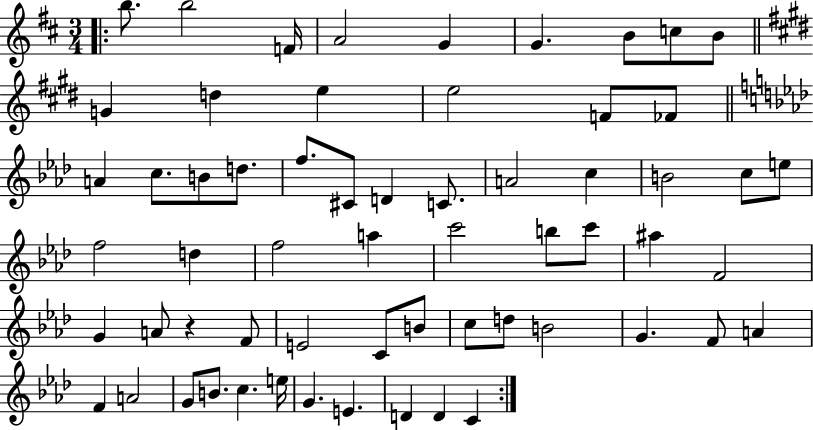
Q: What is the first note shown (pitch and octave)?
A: B5